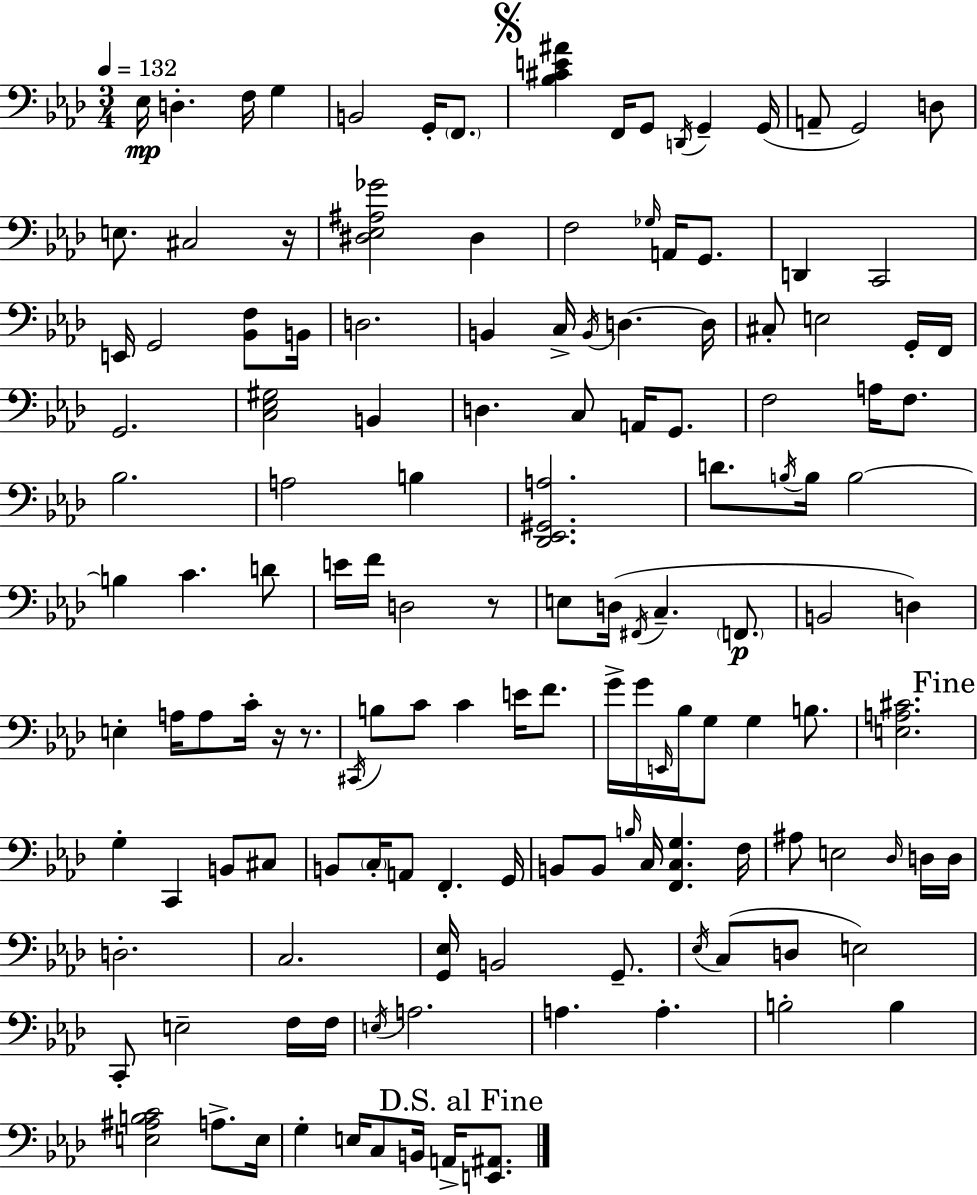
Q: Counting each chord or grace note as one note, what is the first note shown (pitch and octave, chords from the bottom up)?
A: Eb3